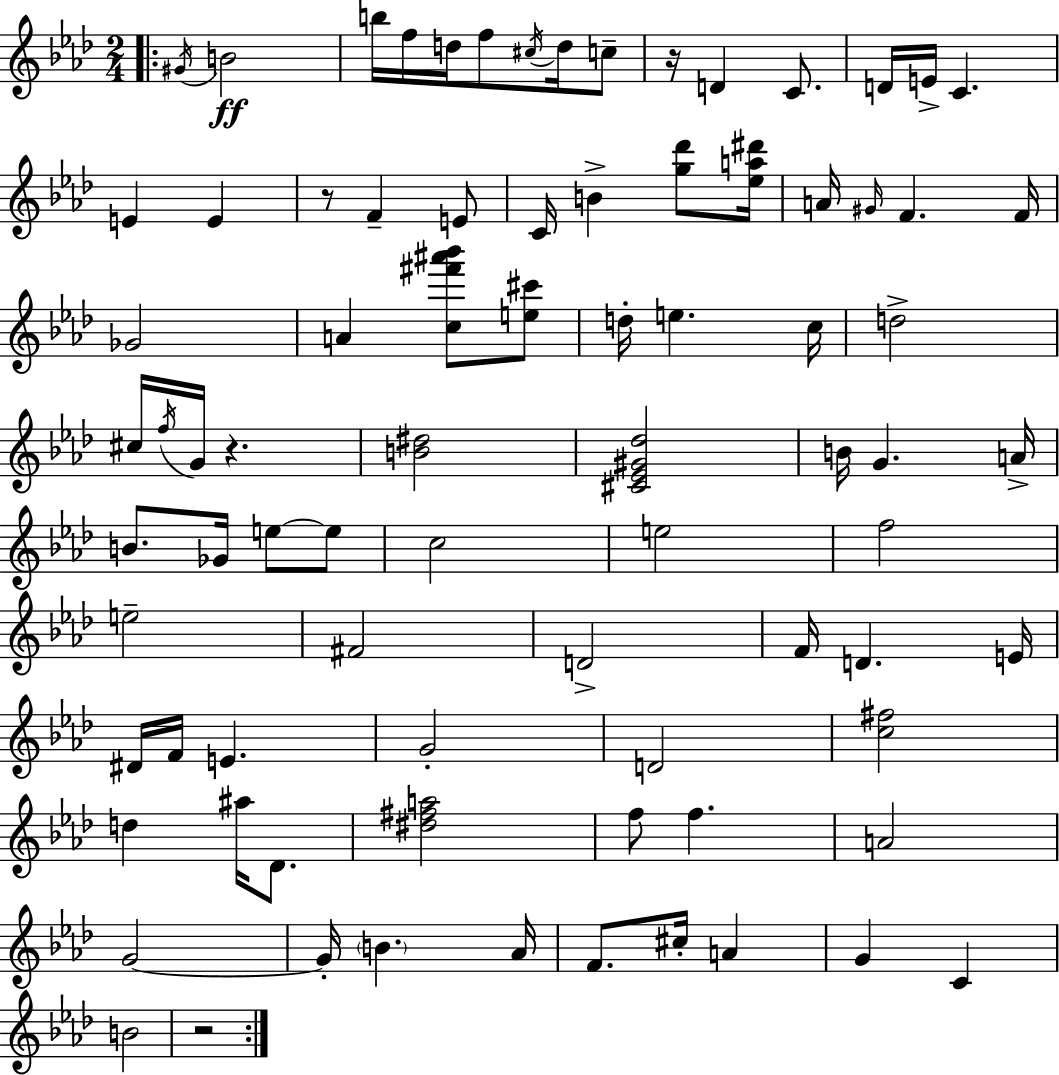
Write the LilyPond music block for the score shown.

{
  \clef treble
  \numericTimeSignature
  \time 2/4
  \key aes \major
  \repeat volta 2 { \bar ".|:" \acciaccatura { gis'16 }\ff b'2 | b''16 f''16 d''16 f''8 \acciaccatura { cis''16 } d''16 c''8-- | r16 d'4 c'8. | d'16 e'16-> c'4. | \break e'4 e'4 | r8 f'4-- e'8 | c'16 b'4-> <g'' des'''>8 <ees'' a'' dis'''>16 | a'16 \grace { gis'16 } f'4. f'16 | \break ges'2 | a'4 <c'' fis''' ais''' bes'''>8 <e'' cis'''>8 | d''16-. e''4. c''16 | d''2-> | \break cis''16 \acciaccatura { f''16 } g'16 r4. | <b' dis''>2 | <cis' ees' gis' des''>2 | b'16 g'4. a'16-> | \break b'8. ges'16 e''8~ e''8 | c''2 | e''2 | f''2 | \break e''2-- | fis'2 | d'2-> | f'16 d'4. e'16 | \break dis'16 f'16 e'4. | g'2-. | d'2 | <c'' fis''>2 | \break d''4 ais''16 des'8. | <dis'' fis'' a''>2 | f''8 f''4. | a'2 | \break g'2~ | g'16-. \parenthesize b'4. aes'16 | f'8. cis''16-. a'4 | g'4 c'4 | \break b'2 | r2 | }
}